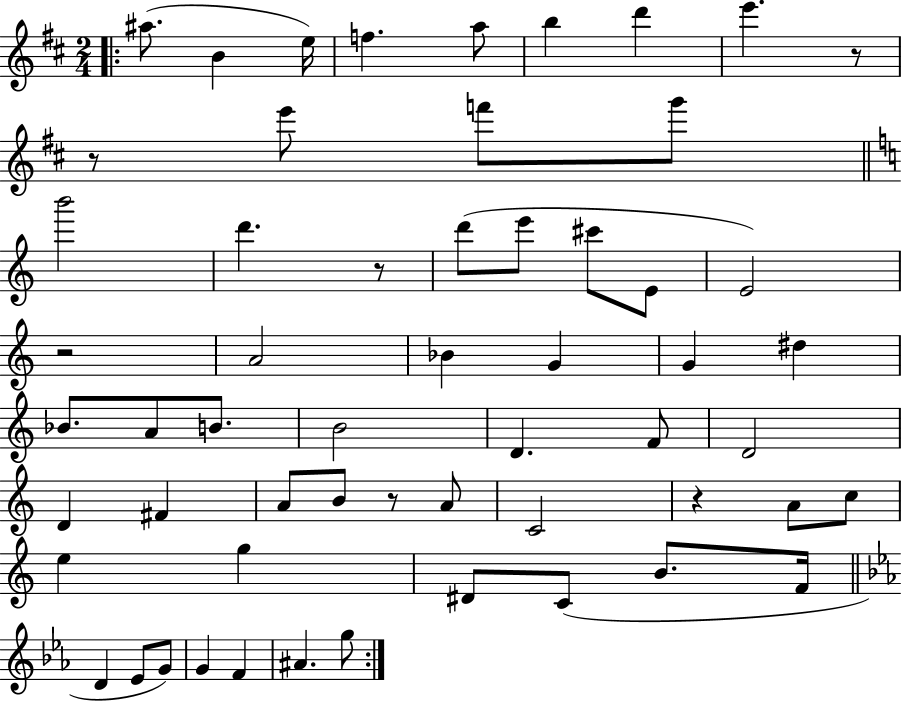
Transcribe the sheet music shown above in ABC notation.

X:1
T:
M:2/4
L:1/8
K:D
|: (^a3/2 B2 e/2) | =f3 a | b2 d'2 | e'3 z |
z e' =f' g' ||
K:C
b'4 | d'3 z | (d' e' ^c' E | E4) |
z4 | A4 | _B2 G2 | G2 ^d2 |
_B3/2 A =B3/2 | B4 | D3 F | D4 |
D2 ^F2 | A B z A | C4 | z2 A c |
e2 g2 | ^D (C B3/2 F/2 ||
K:Eb
D2 E G) | G2 F2 | ^A3 g :|